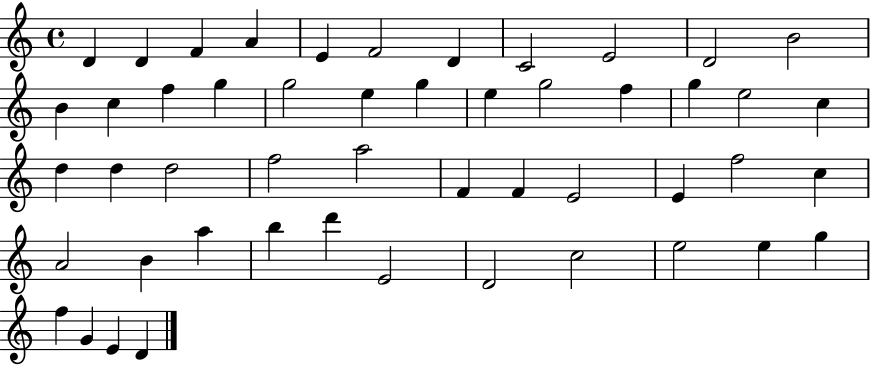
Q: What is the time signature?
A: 4/4